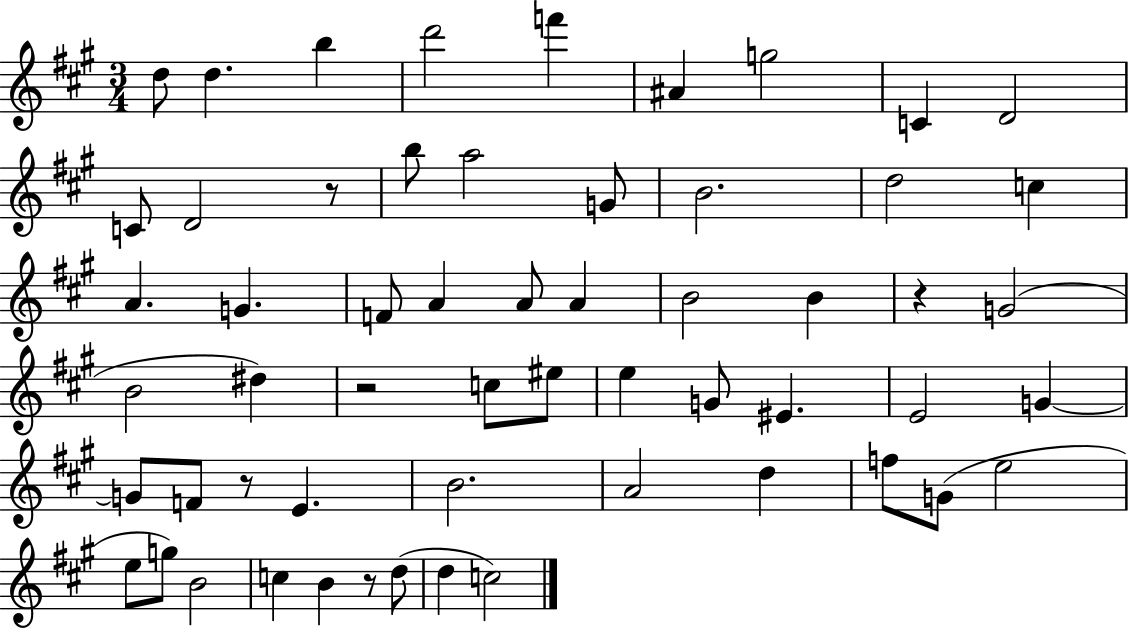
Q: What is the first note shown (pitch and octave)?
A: D5